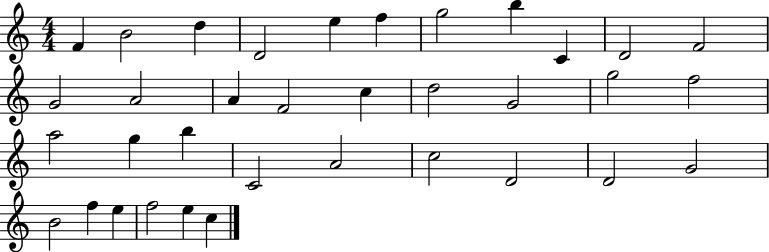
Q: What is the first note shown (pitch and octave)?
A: F4